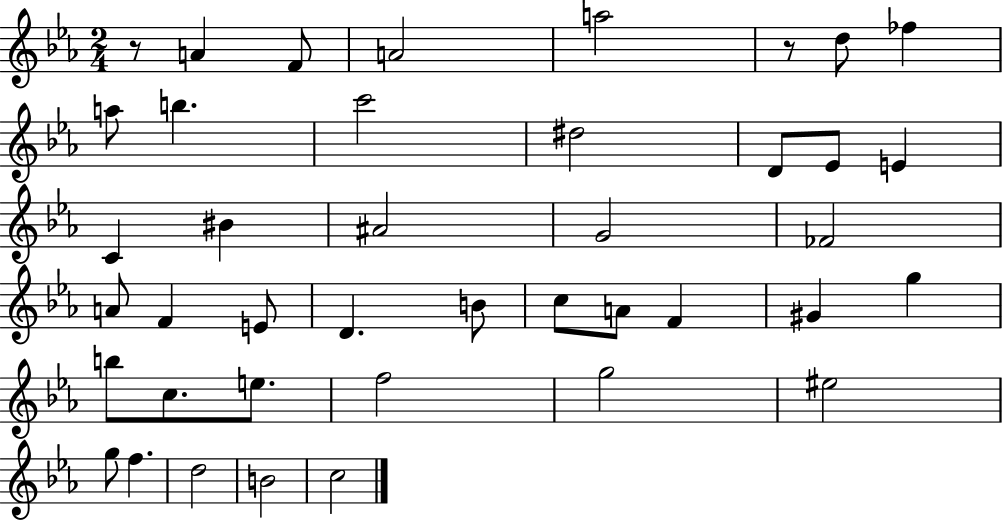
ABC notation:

X:1
T:
M:2/4
L:1/8
K:Eb
z =A2 F | =A4 | =a4 | z d _f2 |
=a =b3 | c'4 | ^d4 | D E =E2 |
C2 ^B2 | ^A4 | G4 | _F4 |
=A F2 =E | D3 =B | c =A F2 | ^G2 =g2 |
=b c3/2 =e3/2 | f4 | g4 | ^e4 |
g f3 | d4 | =B4 | c4 |]